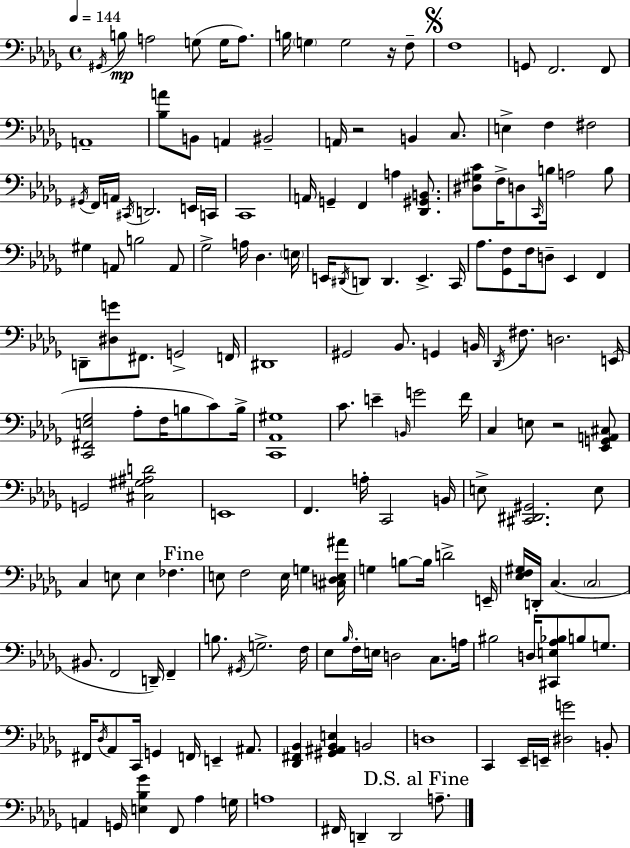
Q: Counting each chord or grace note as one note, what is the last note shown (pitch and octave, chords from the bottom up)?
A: A3